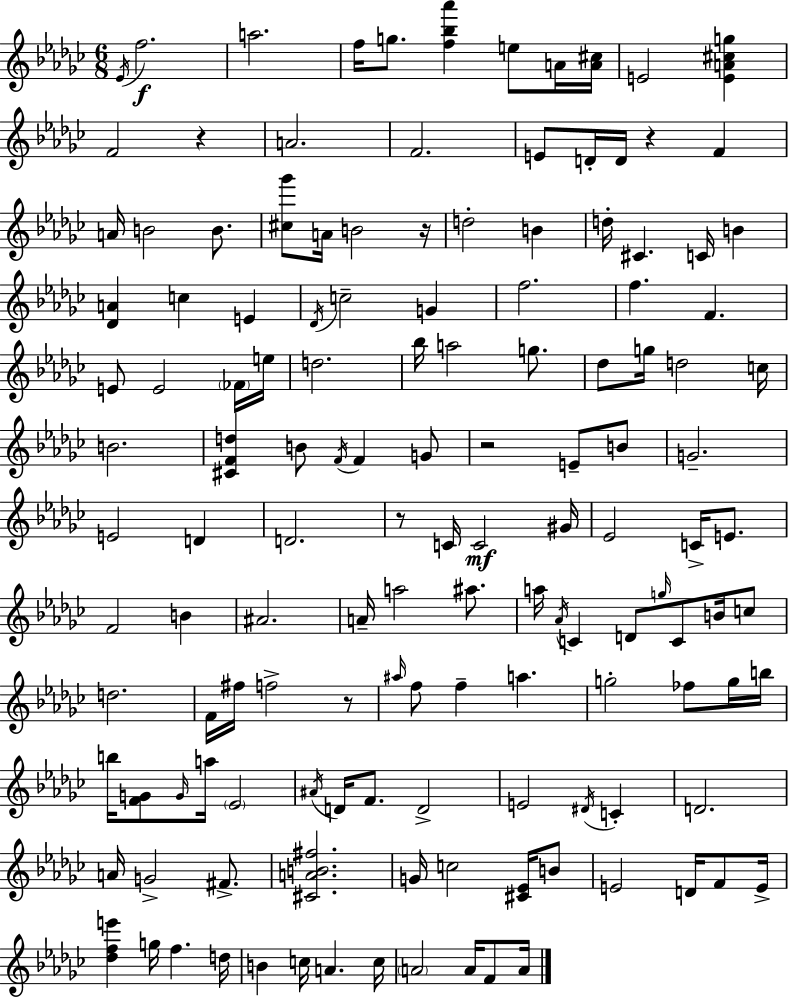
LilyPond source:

{
  \clef treble
  \numericTimeSignature
  \time 6/8
  \key ees \minor
  \acciaccatura { ees'16 }\f f''2. | a''2. | f''16 g''8. <f'' bes'' aes'''>4 e''8 a'16 <a' cis''>16 | e'2 <e' a' cis'' g''>4 | \break f'2 r4 | a'2. | f'2. | e'8 d'16-. d'16 r4 f'4 | \break a'16 b'2 b'8. | <cis'' ges'''>8 a'16 b'2 r16 | d''2-. b'4 | d''16-. cis'4. c'16 b'4 | \break <des' a'>4 c''4 e'4 | \acciaccatura { des'16 } c''2-- g'4 | f''2. | f''4. f'4. | \break e'8 e'2 \parenthesize fes'16 e''16 | d''2. | bes''16 a''2 g''8. | des''8 g''16 d''2 c''16 | \break b'2. | <cis' f' d''>4 b'8 \acciaccatura { f'16 } f'4 g'8 | r2 e'8-- b'8 | g'2.-- | \break e'2 d'4 | d'2. | r8 c'16 c'2\mf gis'16 | ees'2 c'16-> e'8. | \break f'2 b'4 | ais'2. | a'16-- a''2 ais''8. | a''16 \acciaccatura { aes'16 } c'4 d'8 \grace { g''16 } c'8 b'16 c''8 | \break d''2. | f'16 fis''16 f''2-> r8 | \grace { ais''16 } f''8 f''4-- a''4. | g''2-. fes''8 g''16 b''16 | \break b''16 <f' g'>8 \grace { g'16 } a''16 \parenthesize ees'2 | \acciaccatura { ais'16 } d'16 f'8. d'2-> | e'2 \acciaccatura { dis'16 } c'4-. | d'2. | \break a'16 g'2-> fis'8.-> | <cis' a' b' fis''>2. | g'16 c''2 <cis' ees'>16 b'8 | e'2 d'16 f'8 e'16-> | \break <des'' f'' e'''>4 g''16 f''4. d''16 | b'4 c''16 a'4. c''16 | \parenthesize a'2 a'16 f'8 a'16 | \bar "|."
}